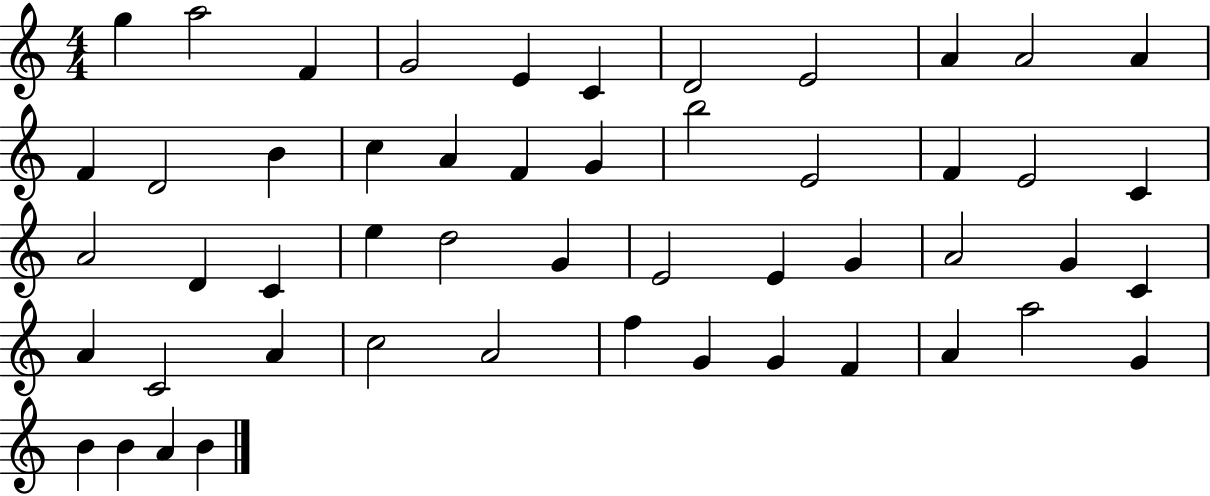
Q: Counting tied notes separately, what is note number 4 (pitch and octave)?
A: G4